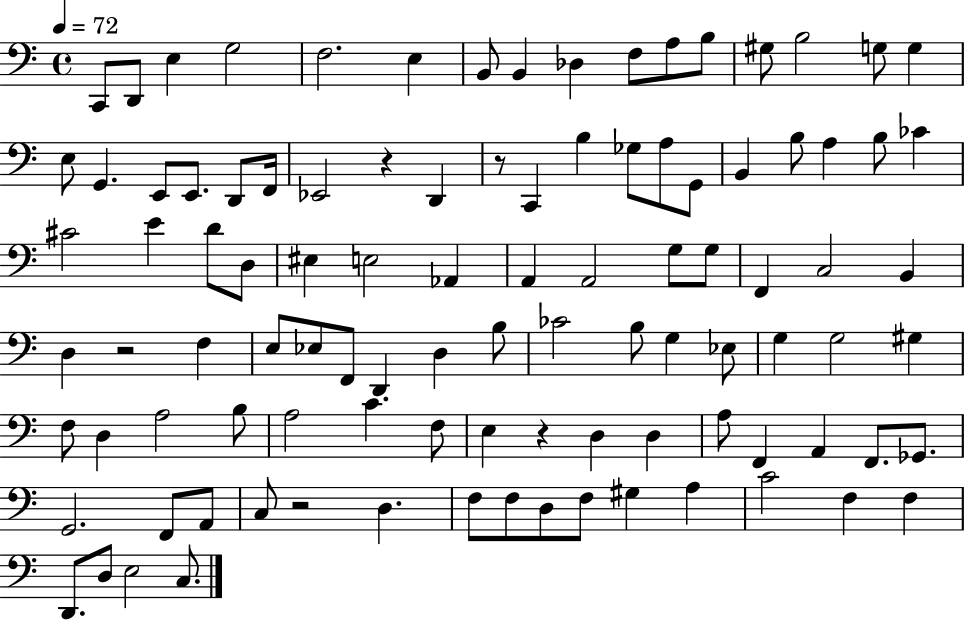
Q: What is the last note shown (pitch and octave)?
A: C3